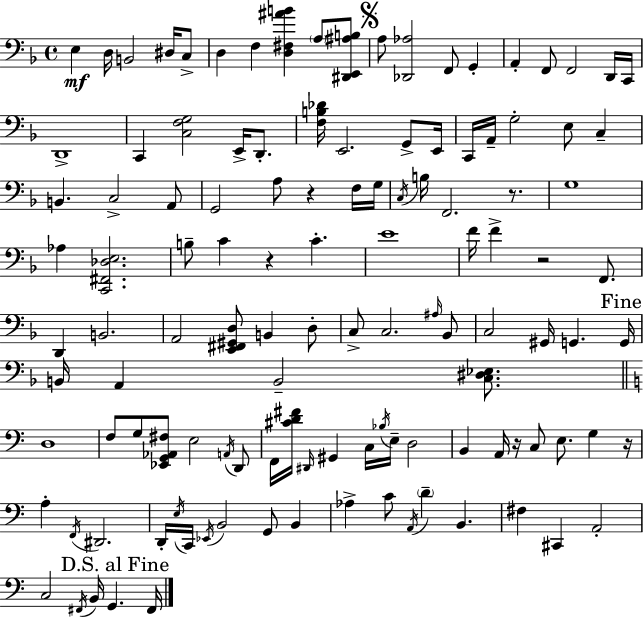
X:1
T:
M:C
L:1/8
K:F clef=bass
!mf!E,2 D,/2 =B,,4 ^D,/2 !accent!C, | D,2 F,2 [D,^F,^A=B]2 =A, [^D,,E,,^A,=B,] !segno!| A, [_D,,_A,]4 F,, .G,,2 | .A,,2 F,, F,,4 D,,/2 C,,/2 |
!accent!D,,8 | C,,2 [C,F,G,]4 !accent!E,,/2 .D,,3/2 | [F,=B,_D]/2 E,,6 !accent!G,, E,,/2 | C,,/2 !tenuto!A,,/2 .G,4 E, !tenuto!C,2 |
=B,,3 !accent!C,4 A,, | G,,4 A, z2 F,/2 G,/2 | {/C,/2} =B,/2 F,,6 z3/2 | G,8 |
_A,2 [C,,^F,,_D,E,]6 | !tenuto!=B, C2 z2 .C3 | E8 | F/2 !accent!F2 z4 F,,3/2 |
D,,2 =B,,6 | A,,4 [E,,^F,,^G,,D,] =B,,2 .D, | !accent!C, C,6 {^A,/2} B,, | C,4 ^G,,/2 =G,,3 =G,,/2 "^Fine"|
=B,,/2 A,,2 !tenuto!=B,,4 [C,^D,_E,]3/2 ||
K:Am clef=bass
D,8 | F, G, [_E,,G,,_A,,^F,] =E,4 {/=A,,/2} D,, | F,,/2 [^CD^F]/2 {^D,,/2} ^G,,2 =C,/2 {/_B,/2} !tenuto!E,/2 =D,4 | B,,2 A,,/2 z/2 C, E,3/2 G,2 z/2 |
.A,2 {/F,,/2} ^D,,6 | .D,,/2 {/E,/2} C,,/2 {/_E,,/2} B,,4 G,, B,,2 | !accent!_A,2 C {/=A,,/2} !tenuto!D2 B,,3 | ^F,2 ^C,,2 .A,,4 |
C,4 {/^F,,/2} B,,/2 G,,3 ^F,,/2 "^D.S. al Fine"|]